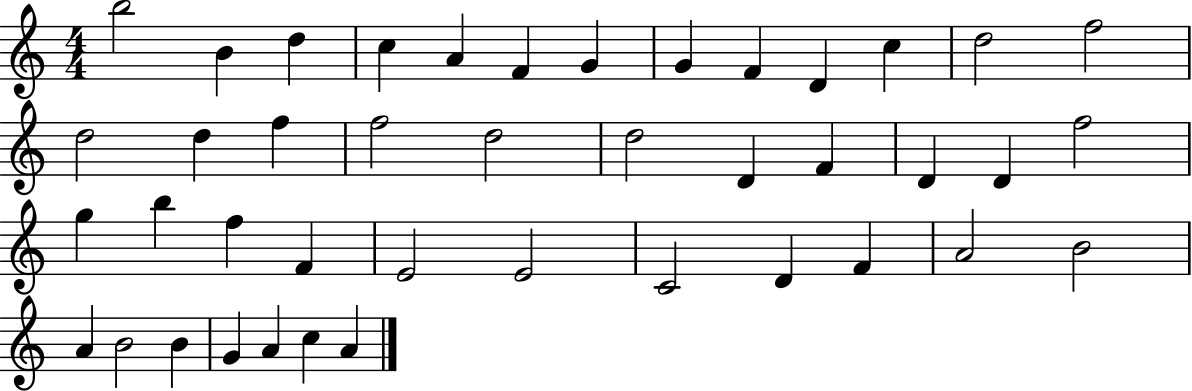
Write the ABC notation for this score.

X:1
T:
M:4/4
L:1/8
K:C
b4 B2 d2 | c2 A2 F2 G2 | G2 F2 D2 c2 | d4 f4 |
d4 d2 f2 | f4 d4 | d4 D2 F2 | D2 D2 f4 |
g2 b2 f2 F2 | E4 E4 | C4 D2 F2 | A4 B4 |
A2 B4 B2 | G2 A2 c2 A2 |]